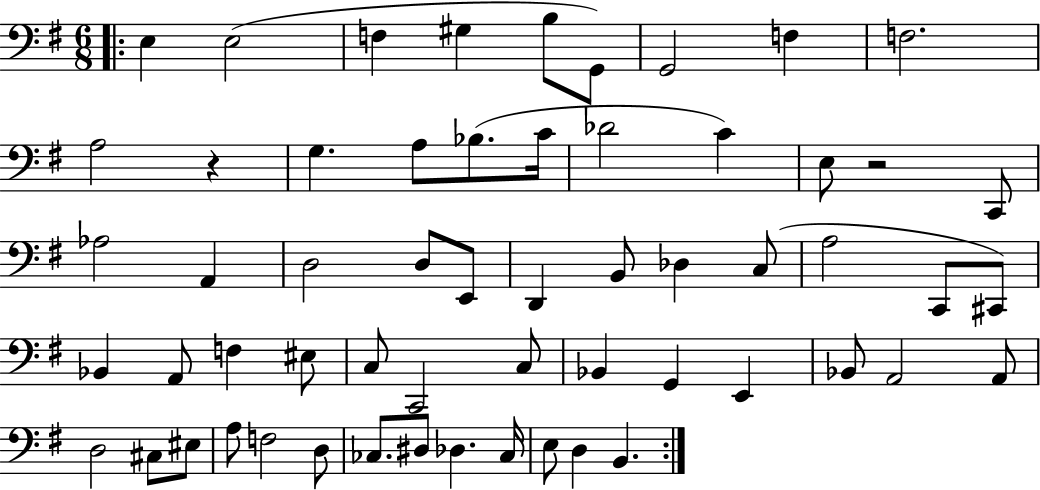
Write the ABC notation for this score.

X:1
T:
M:6/8
L:1/8
K:G clef=bass
|: E,2 (E,4 | =F,2 ^G,2 B, =G,,) | G,,4 =F,2 | =F,6 |
A,4 z2 | G,3 A, (_B,3/2 C/2 | _D4 C2) | E, z4 C,, |
_A,4 =A,,2 | D,4 D, E,, | D,,2 B,, _D,2 (C, | A,4 C,, ^C,,) |
_B,,2 A,, =F,2 ^E, | C, C,,4 C, | _B,,2 G,,2 E,,2 | _B,, A,,4 A,, |
D,4 ^C, ^E, | A, =F,4 D, | _C,3/2 ^D, _D,3 _C,/2 | E, D,2 B,,3 :|